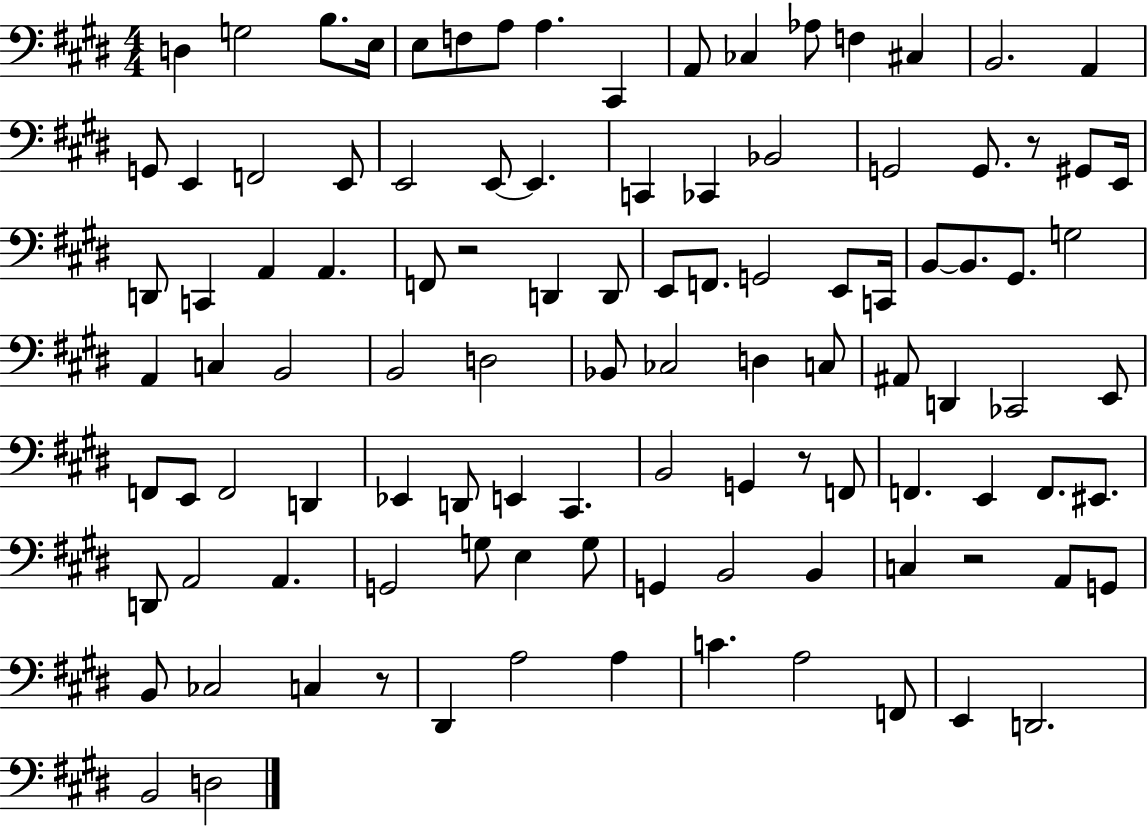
X:1
T:
M:4/4
L:1/8
K:E clef=bass
=D,2 =G,4 B,3/2 E,/2 | E, =F, A, A,3 C,,2 | A,, _C,2 _A, =F,2 ^C,2 | B,,6 A,,2 |
=G,, E,,2 =F,,4 E,, | E,,4 E,,- E,,3 | =C,,2 _C,,2 _B,,4 | =G,,4 =G,,3/2 z ^G,, E,,/2 |
=D,, =C,,2 A,,2 A,,3 | =F,, z4 =D,,2 =D,, | E,, =F,,3/2 =G,,4 E,, =C,,/2 | B,,- B,,3/2 G,,3/2 =G,4 |
A,,2 =C,2 B,,4 | B,,4 =D,4 | _B,, _C,4 =D,2 =C, | ^A,, =D,,2 _C,,4 E,, |
=F,, E,, =F,,4 =D,,2 | _E,,2 =D,, =E,,2 C,,3 | B,,4 =G,,2 z =F,, | =F,,3 E,,2 =F,,3/2 ^E,,3/2 |
=D,, A,,4 A,,3 | =G,,4 =G, E,2 =G, | =G,,2 B,,4 B,,2 | =C,2 z4 A,, =G,, |
B,, _C,4 =C,2 z | D,,2 A,4 A,2 | =C3 A,4 =F,, | E,,2 =D,,6 |
B,,4 =D,4 |]